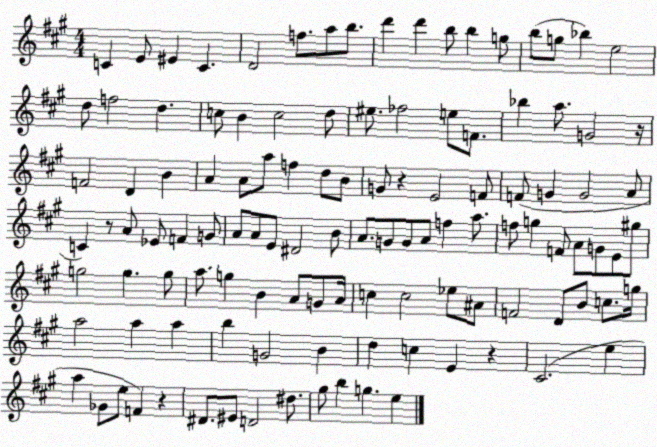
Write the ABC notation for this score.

X:1
T:
M:4/4
L:1/8
K:A
=C2 E ^E2 =C3 | D4 =f3/2 a b3/2 | d'2 d'2 b b2 =g | (b =g _b2) e4 |
d =f4 d3 | =c B2 =c4 d | ^e3/2 _f4 =e =F3/2 | _b2 a3/2 =G4 z/2 |
=F4 D2 B2 | A2 A a =f2 d B | =G z2 E4 =F | (=F =G2 =G4 A |
=C2) z A _E =F2 =G | A A E ^D4 B | A3/2 =G =G A =f2 a3/2 | =f =g2 =F A =G E ^g |
=g4 =g3 =g | a3/2 =g2 B2 A =G A/2 | =c2 =c4 _e ^A | =F4 D B =c3/2 =g/2 |
a4 a2 a2 | b2 =G4 B2 | d2 =c2 E2 z2 | (C6 e2 |
a2 _G e =F2) z2 | ^D3/2 ^E =D4 ^d3/2 | g b2 =g3 e2 |]